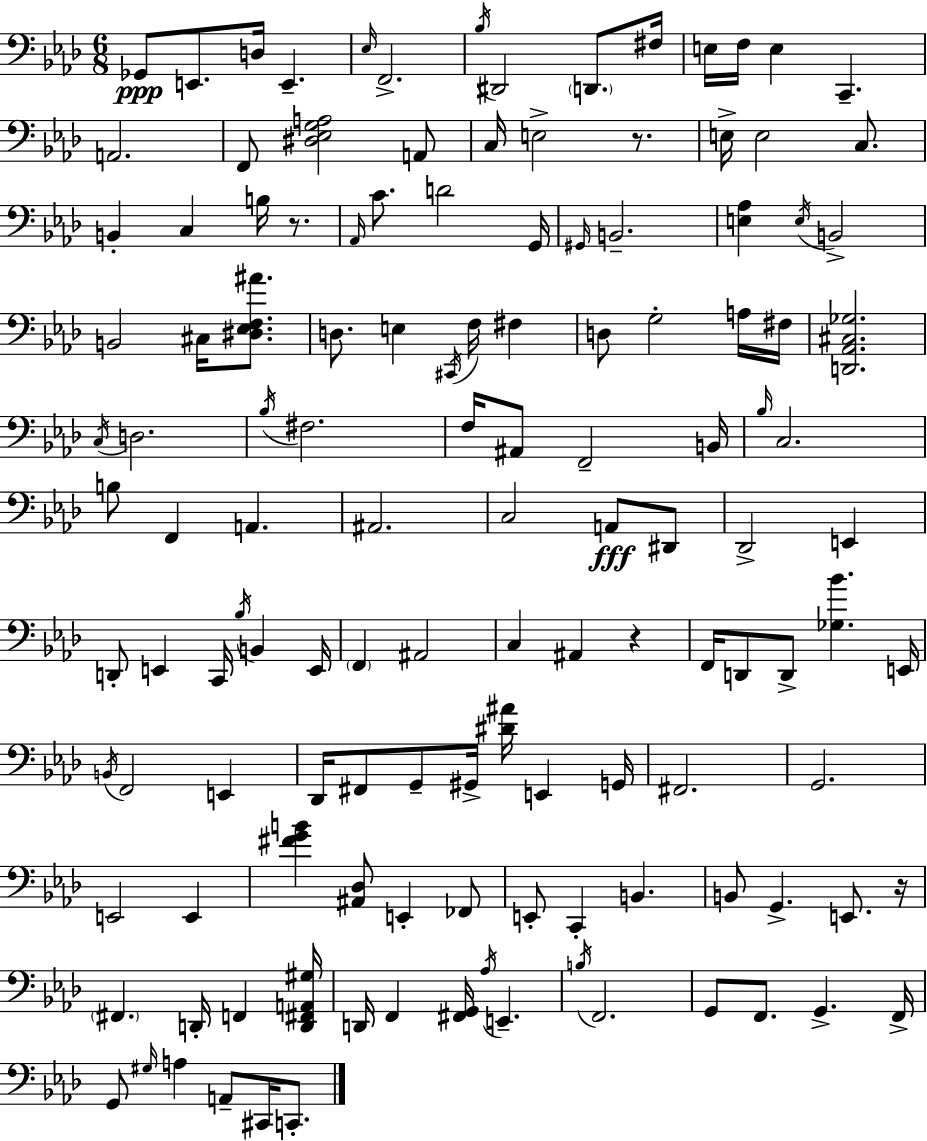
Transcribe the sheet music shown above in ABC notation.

X:1
T:
M:6/8
L:1/8
K:Fm clef=bass
!ppp!_G,, =E,,3/2 =D,/2 !tenuto!=E,,3 | {E,/2} !accent!F,,6 | {/B,/2} ^D,,4 =D,,3/2 ^F,/2 | =E,/2 F,/2 =E,2 !tenuto!C,,3 |
=A,,6 | F,, [^D,E,G,=A,]4 =A,, | C,/2 !accent!=E,4 z3/2 | !accent!=E,/2 =E,4 C,3/2 |
.=B,,2 C,2 =B,/2 z3/2 | {A,,/2} C3/2 =D4 G,,/2 | {^G,,/2} !tenuto!=B,,6 | [=E,A,]2 {/=E,/2} !accent!=B,,4 |
=B,,4 ^C,/2 [^D,E,F,^A]3/2 | =D,3/2 =E,2 {/^C,,/2} F,/2 ^F,2 | =D, .G,4 =A,/2 ^F,/2 | [=D,,A,,^C,_G,]6 |
{/C,/2} =D,6 | {/B,/2} ^F,6 | F,/2 ^A,, !tenuto!F,,4 =B,,/2 | {B,/2} C,6 |
=B, F,,2 =A,,3 | ^A,,6 | C,4 !fff!=A,, ^D,, | !accent!D,,4 =E,,2 |
.=D,, =E,,2 C,,/2 {/B,/2} =B,,2 =E,,/2 | F,,2 ^A,,4 | C,2 ^A,,2 z2 | F,,/2 =D,, !accent!=D,, [_G,B]3 =E,,/2 |
{/=B,,/2} F,,4 =E,,2 | D,,/2 ^F,, !tenuto!G,, !accent!^G,,/2 [^D^A]/2 =E,,2 =G,,/2 | ^F,,6 | G,,6 |
=E,,4 =E,,2 | [^FG=B]2 [^A,,D,] .=E,,2 _F,, | .=E,, .C,,2 =B,,3 | =B,, !accent!G,,3 =E,,3/2 z/2 |
^F,,3 .=D,,/2 =F,,2 [=D,,^F,,=A,,^G,]/2 | =D,,/2 F,,2 [^F,,G,,]/2 {/A,/2} !tenuto!=E,,3 | {/=B,/2} F,,6 | G,, F,,3/2 !accent!G,,3 !accent!F,,/2 |
G,, {^G,/2} =A,2 !tenuto!=A,, ^C,,/2 .=C,,3/2 |]